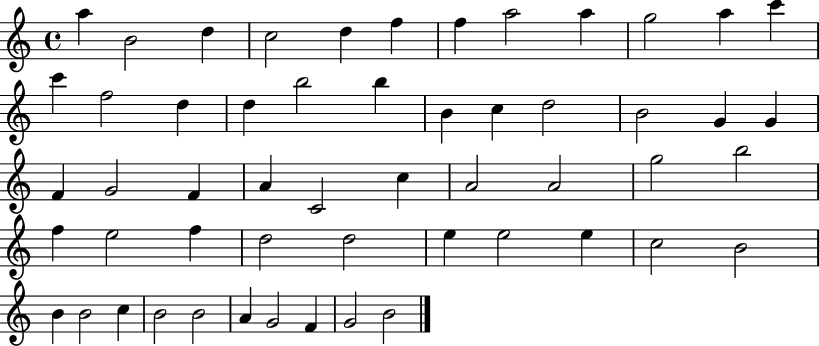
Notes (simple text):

A5/q B4/h D5/q C5/h D5/q F5/q F5/q A5/h A5/q G5/h A5/q C6/q C6/q F5/h D5/q D5/q B5/h B5/q B4/q C5/q D5/h B4/h G4/q G4/q F4/q G4/h F4/q A4/q C4/h C5/q A4/h A4/h G5/h B5/h F5/q E5/h F5/q D5/h D5/h E5/q E5/h E5/q C5/h B4/h B4/q B4/h C5/q B4/h B4/h A4/q G4/h F4/q G4/h B4/h